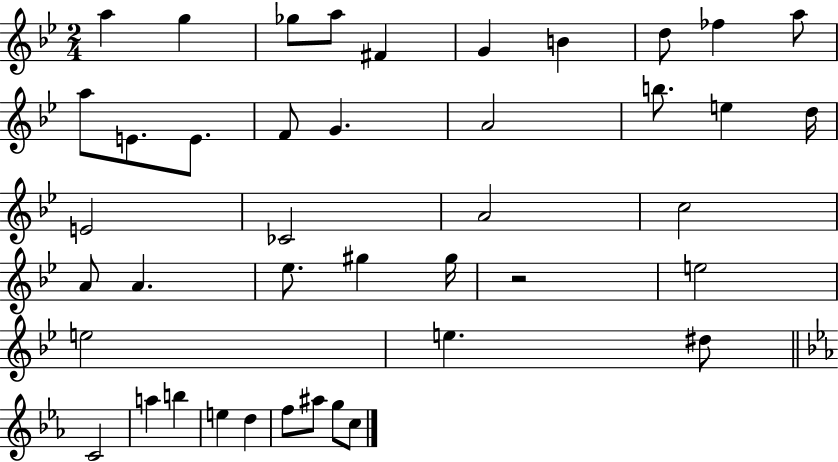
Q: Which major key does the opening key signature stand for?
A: Bb major